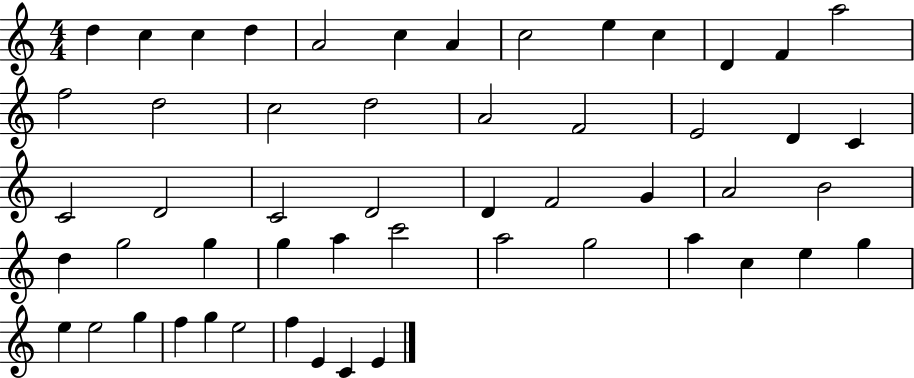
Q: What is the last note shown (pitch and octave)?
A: E4